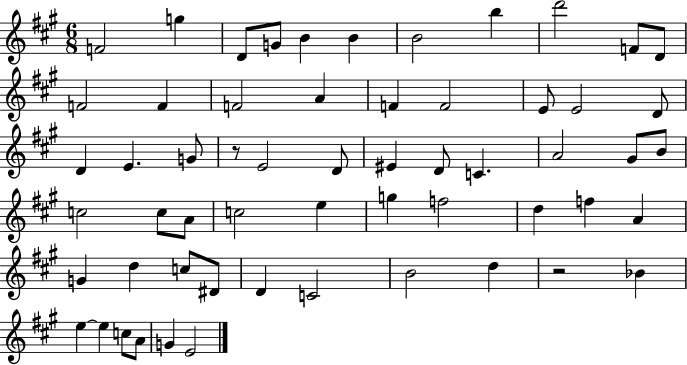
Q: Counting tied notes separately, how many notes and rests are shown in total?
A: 58